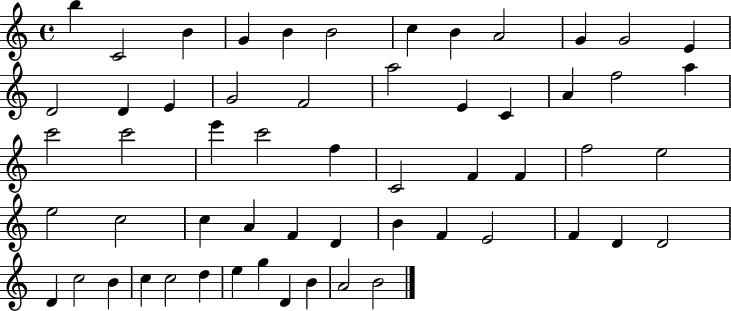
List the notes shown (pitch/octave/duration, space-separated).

B5/q C4/h B4/q G4/q B4/q B4/h C5/q B4/q A4/h G4/q G4/h E4/q D4/h D4/q E4/q G4/h F4/h A5/h E4/q C4/q A4/q F5/h A5/q C6/h C6/h E6/q C6/h F5/q C4/h F4/q F4/q F5/h E5/h E5/h C5/h C5/q A4/q F4/q D4/q B4/q F4/q E4/h F4/q D4/q D4/h D4/q C5/h B4/q C5/q C5/h D5/q E5/q G5/q D4/q B4/q A4/h B4/h